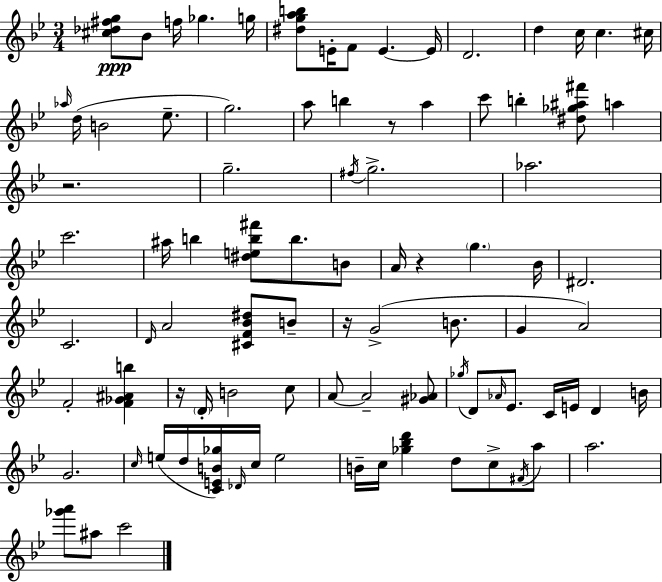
[C#5,Db5,F#5,G5]/e Bb4/e F5/s Gb5/q. G5/s [D#5,G5,A5,B5]/e E4/s F4/e E4/q. E4/s D4/h. D5/q C5/s C5/q. C#5/s {Ab5/s} D5/s B4/h Eb5/e. G5/h. A5/e B5/q R/e A5/q C6/e B5/q [D#5,Gb5,A#5,F#6]/e A5/q R/h. G5/h. {F#5/s} G5/h. Ab5/h. C6/h. A#5/s B5/q [D#5,E5,B5,F#6]/e B5/e. B4/e A4/s R/q G5/q. Bb4/s D#4/h. C4/h. {D4/s} A4/h [C#4,F4,Bb4,D#5]/e B4/e R/s G4/h B4/e. G4/q A4/h F4/h [F4,Gb4,A#4,B5]/q R/s D4/s B4/h C5/e A4/e A4/h [G#4,Ab4]/e {Gb5/s} D4/e {Ab4/s} Eb4/e. C4/s E4/s D4/q B4/s G4/h. {C5/s} E5/s D5/s [C4,E4,B4,Gb5]/s {Db4/s} C5/s E5/h B4/s C5/s [Gb5,Bb5,D6]/q D5/e C5/e {F#4/s} A5/e A5/h. [Gb6,A6]/e A#5/e C6/h